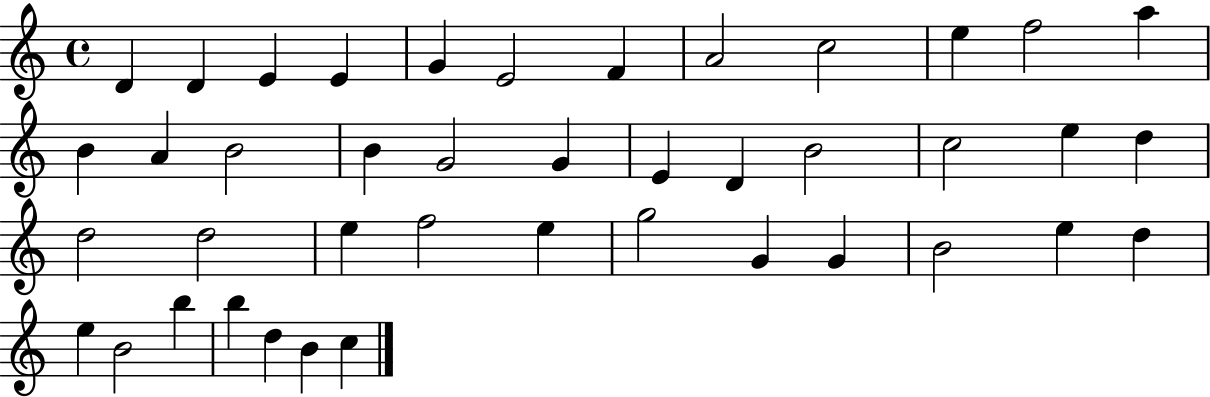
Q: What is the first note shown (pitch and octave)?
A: D4